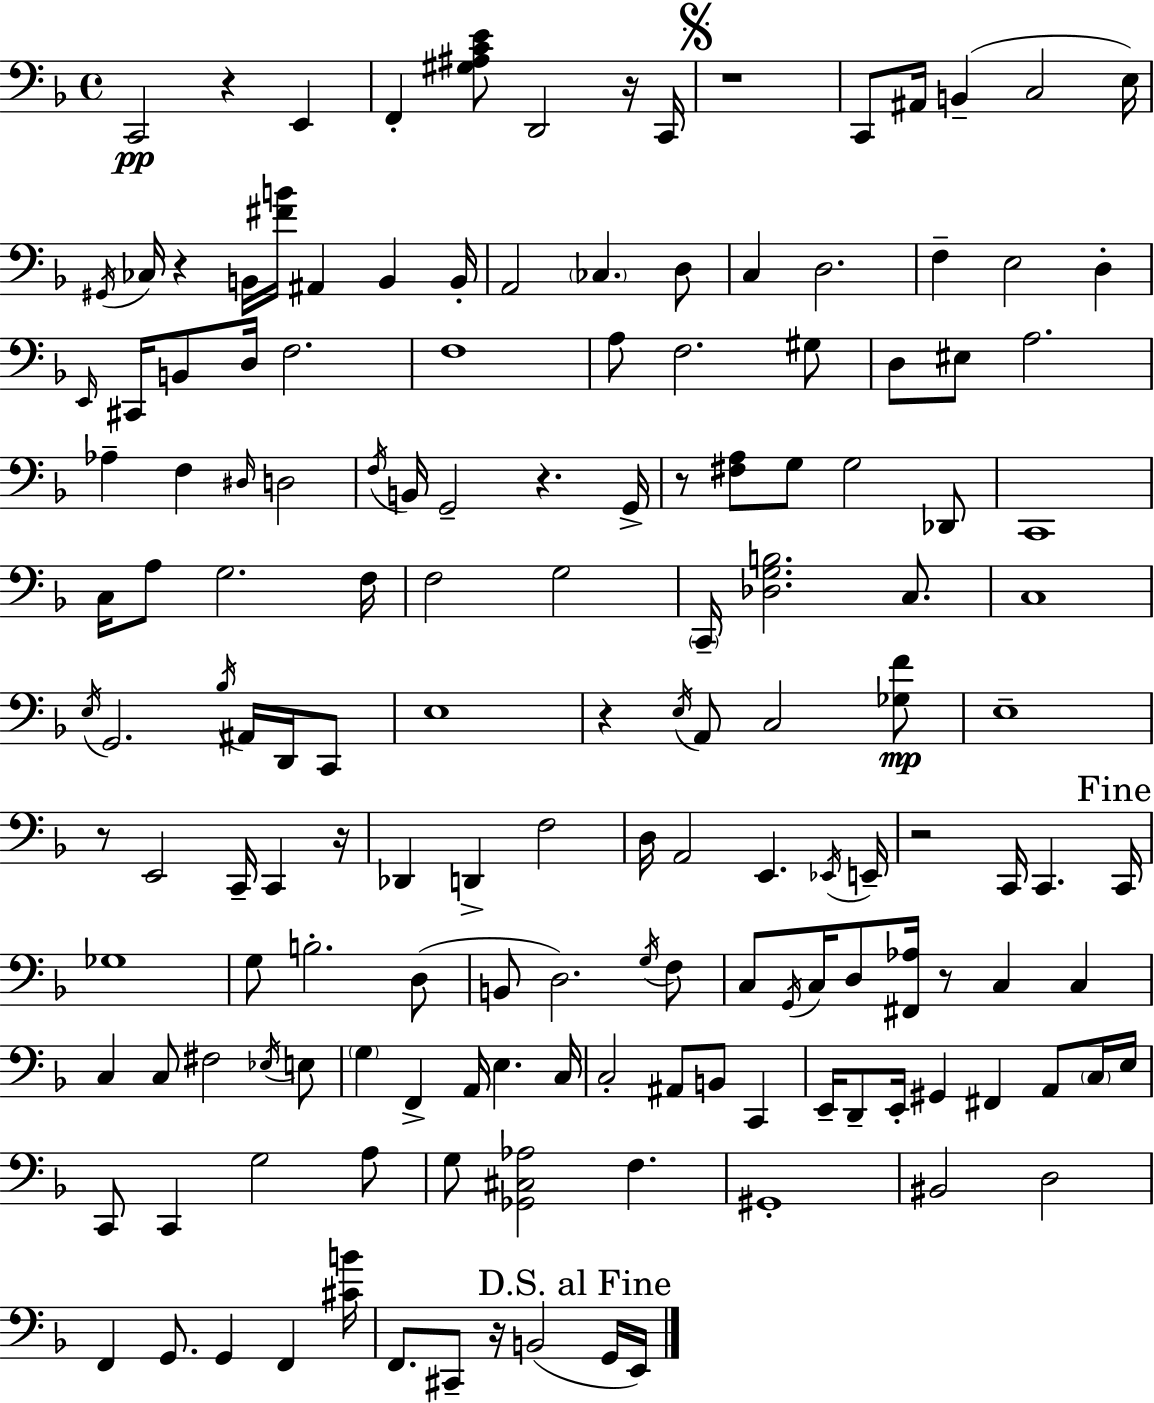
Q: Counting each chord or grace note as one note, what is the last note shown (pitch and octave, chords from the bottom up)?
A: E2